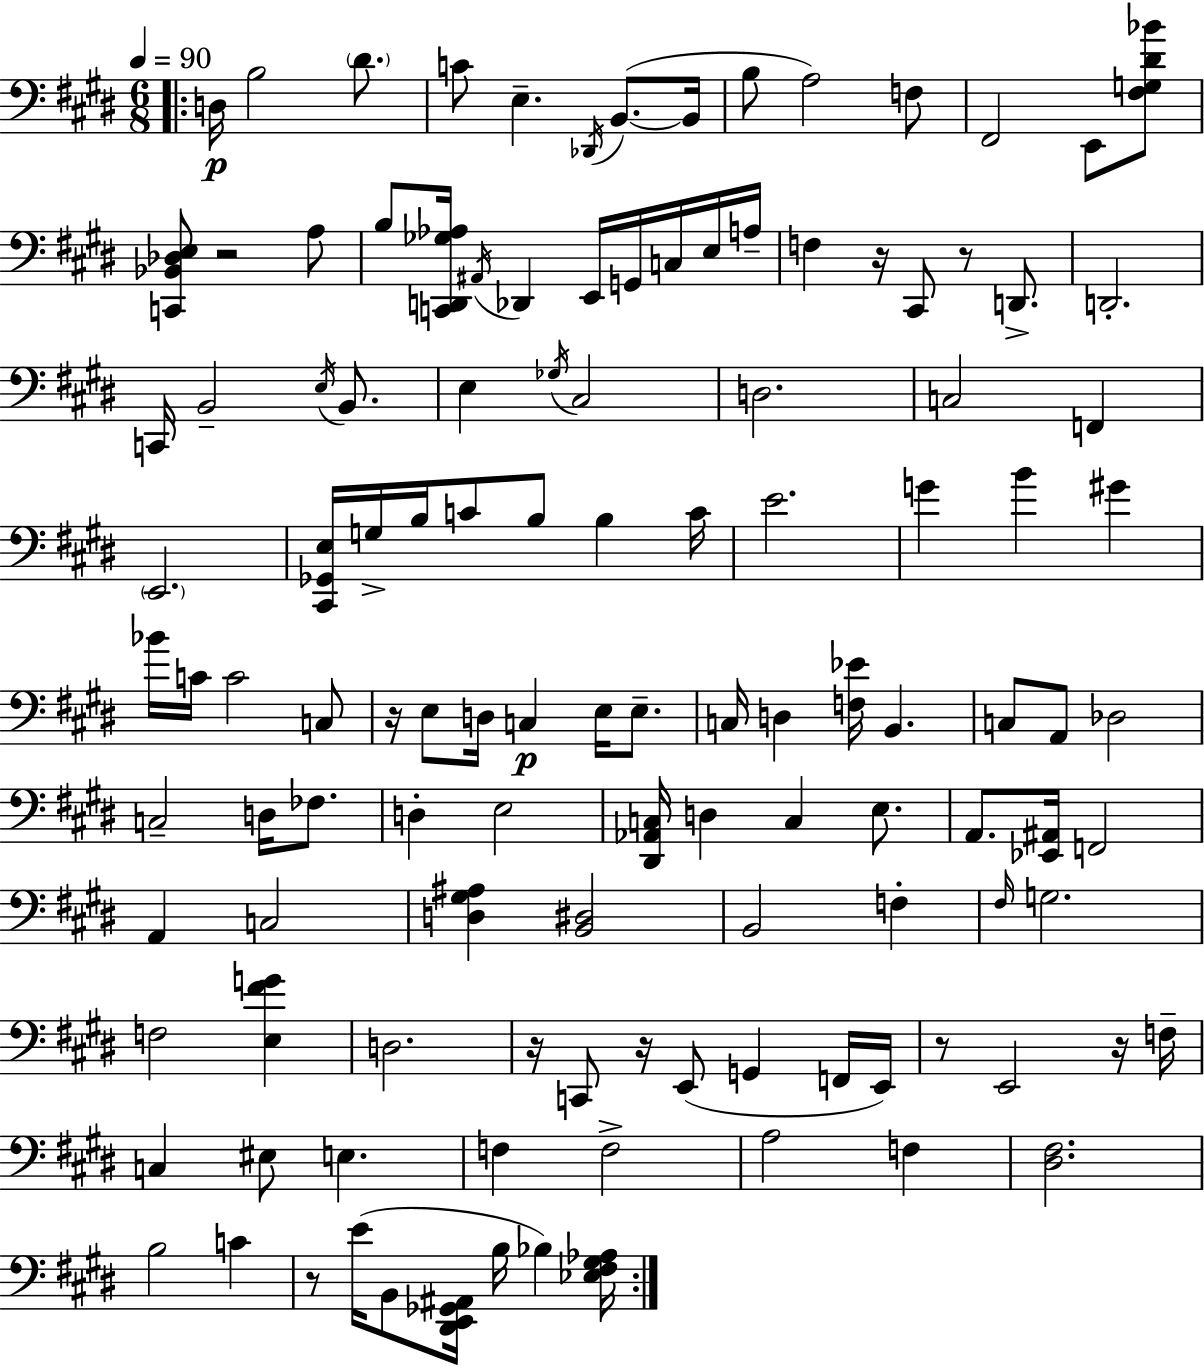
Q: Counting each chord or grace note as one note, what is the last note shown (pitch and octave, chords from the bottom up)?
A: [Eb3,F#3,G#3,Ab3]